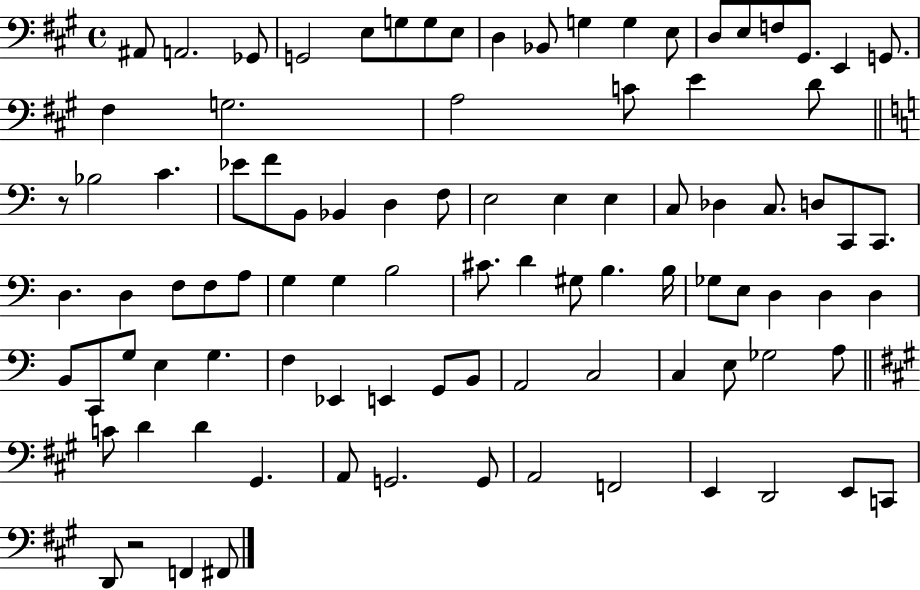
A#2/e A2/h. Gb2/e G2/h E3/e G3/e G3/e E3/e D3/q Bb2/e G3/q G3/q E3/e D3/e E3/e F3/e G#2/e. E2/q G2/e. F#3/q G3/h. A3/h C4/e E4/q D4/e R/e Bb3/h C4/q. Eb4/e F4/e B2/e Bb2/q D3/q F3/e E3/h E3/q E3/q C3/e Db3/q C3/e. D3/e C2/e C2/e. D3/q. D3/q F3/e F3/e A3/e G3/q G3/q B3/h C#4/e. D4/q G#3/e B3/q. B3/s Gb3/e E3/e D3/q D3/q D3/q B2/e C2/e G3/e E3/q G3/q. F3/q Eb2/q E2/q G2/e B2/e A2/h C3/h C3/q E3/e Gb3/h A3/e C4/e D4/q D4/q G#2/q. A2/e G2/h. G2/e A2/h F2/h E2/q D2/h E2/e C2/e D2/e R/h F2/q F#2/e